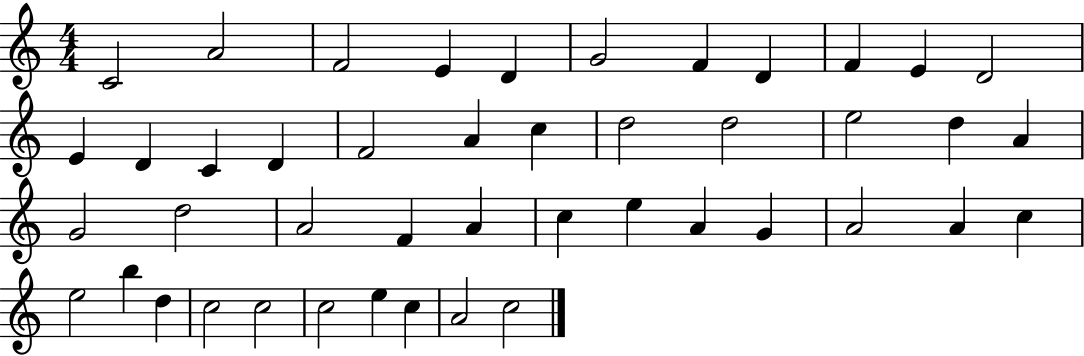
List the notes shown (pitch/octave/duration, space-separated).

C4/h A4/h F4/h E4/q D4/q G4/h F4/q D4/q F4/q E4/q D4/h E4/q D4/q C4/q D4/q F4/h A4/q C5/q D5/h D5/h E5/h D5/q A4/q G4/h D5/h A4/h F4/q A4/q C5/q E5/q A4/q G4/q A4/h A4/q C5/q E5/h B5/q D5/q C5/h C5/h C5/h E5/q C5/q A4/h C5/h